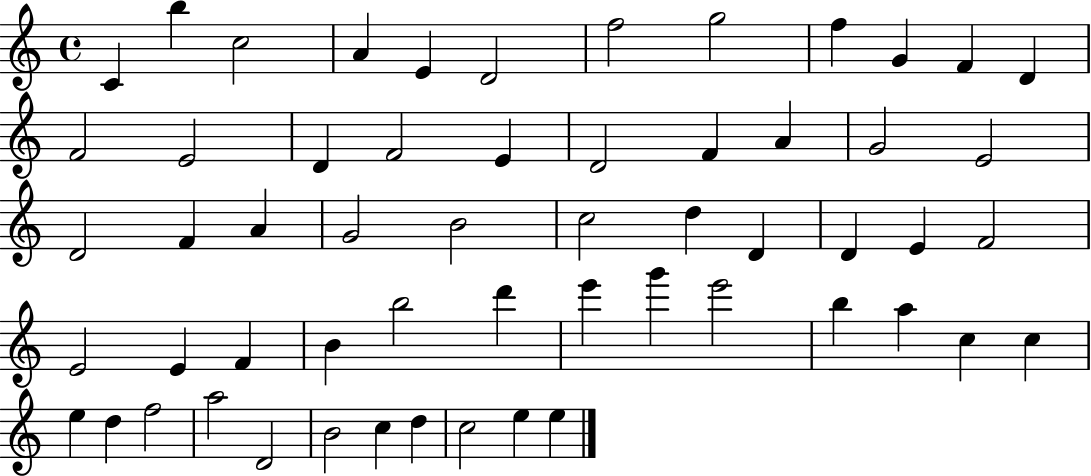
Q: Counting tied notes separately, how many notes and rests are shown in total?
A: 57